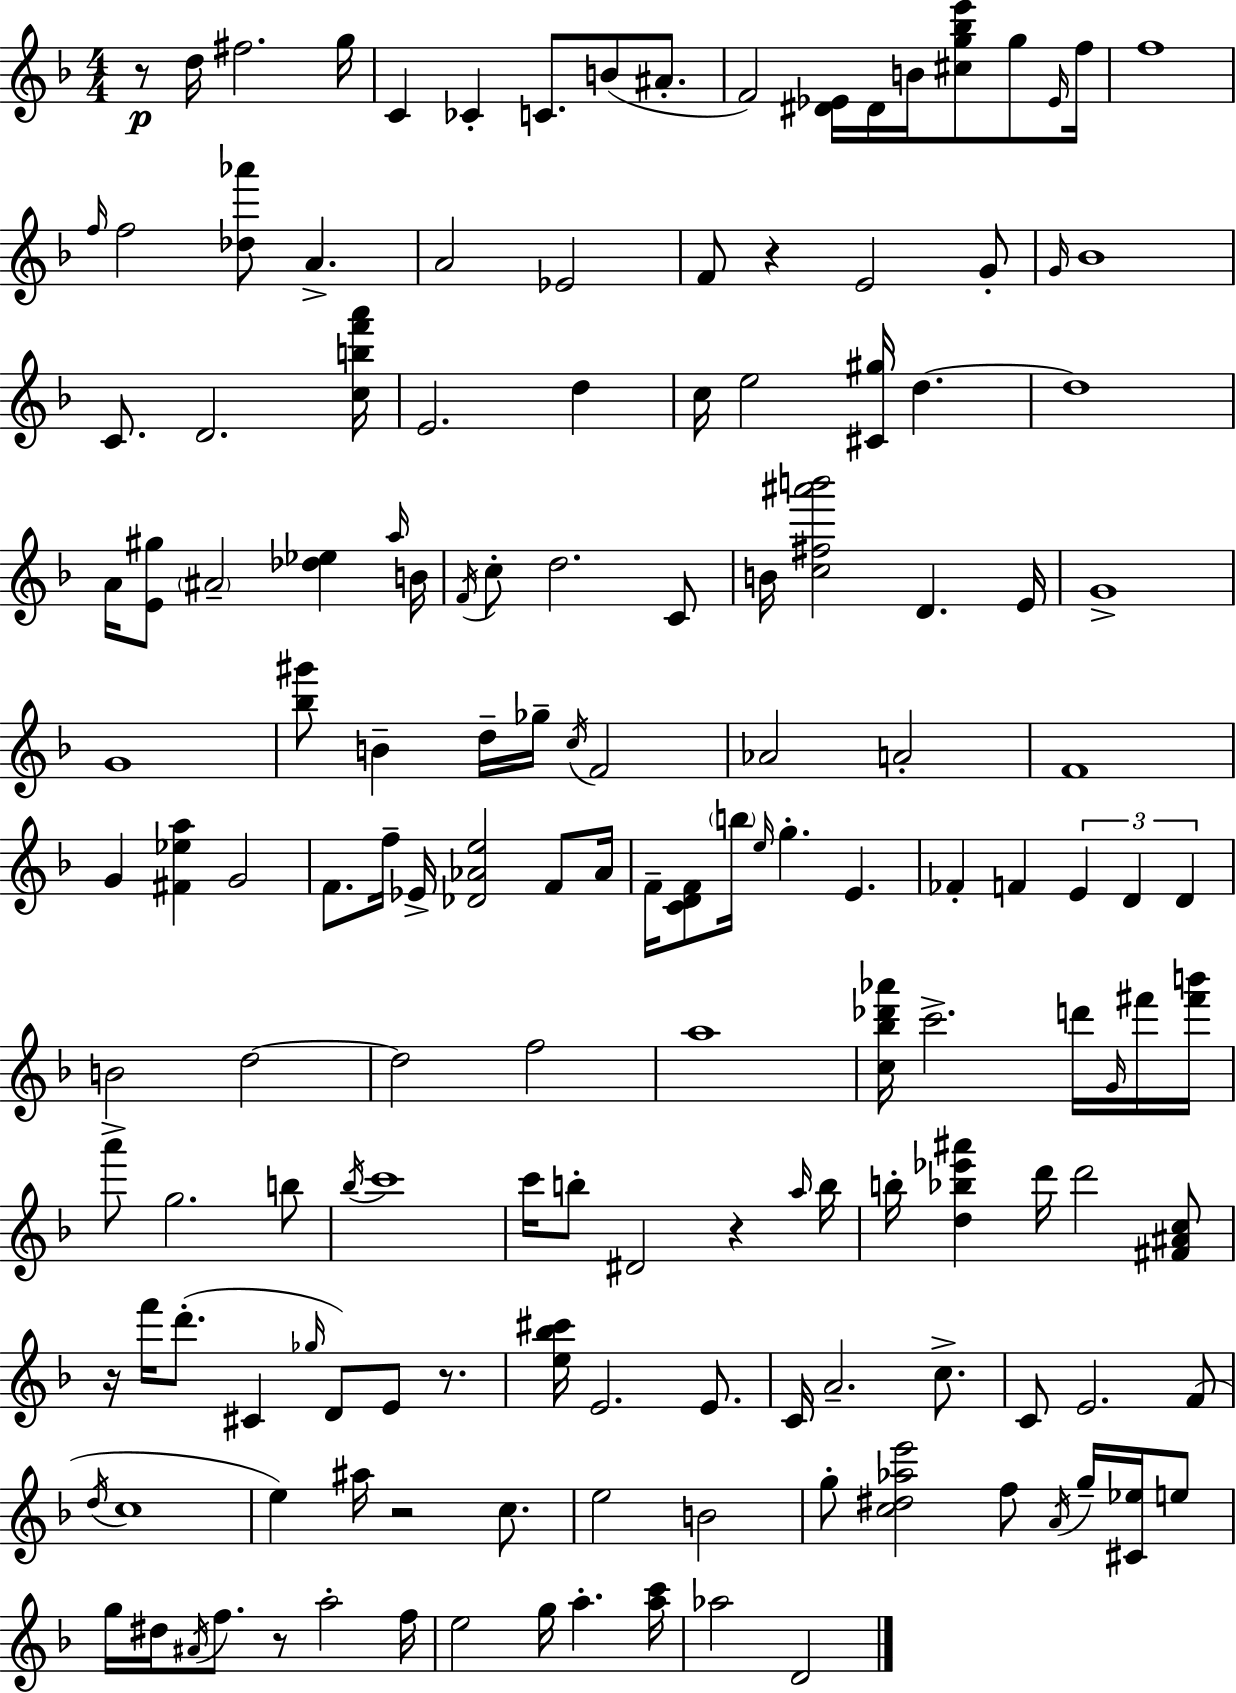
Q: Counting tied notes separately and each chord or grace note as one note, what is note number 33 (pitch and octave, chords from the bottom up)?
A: D5